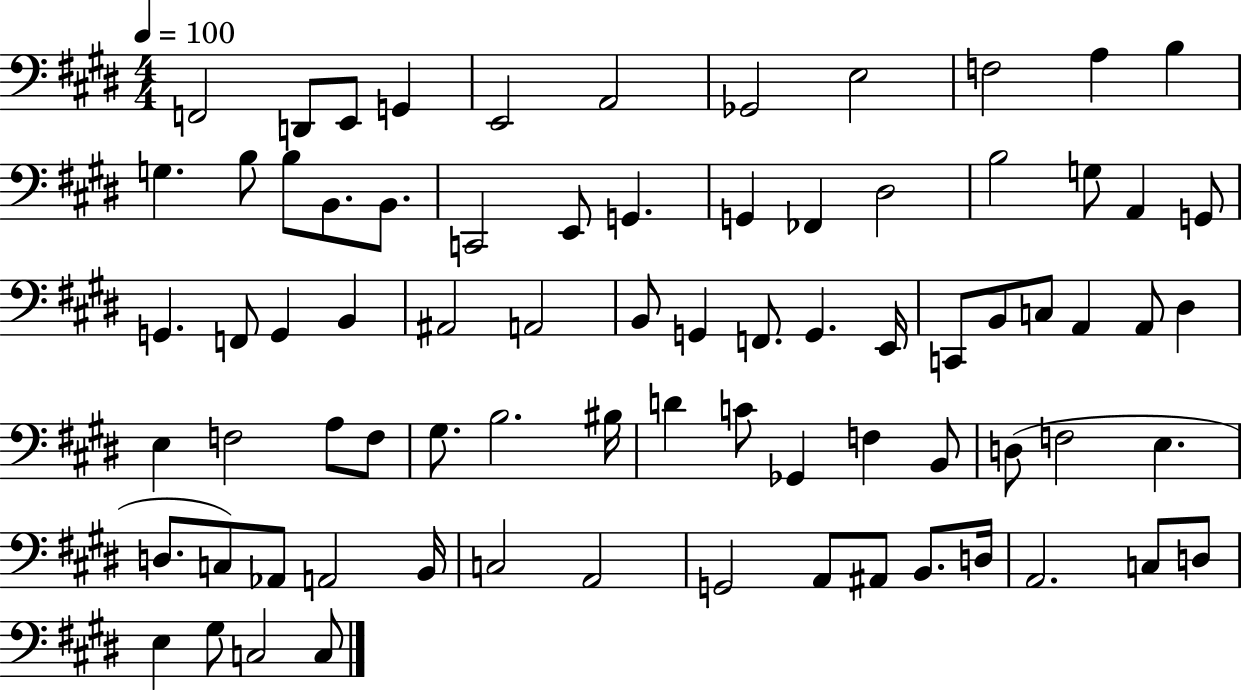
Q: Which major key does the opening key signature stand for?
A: E major